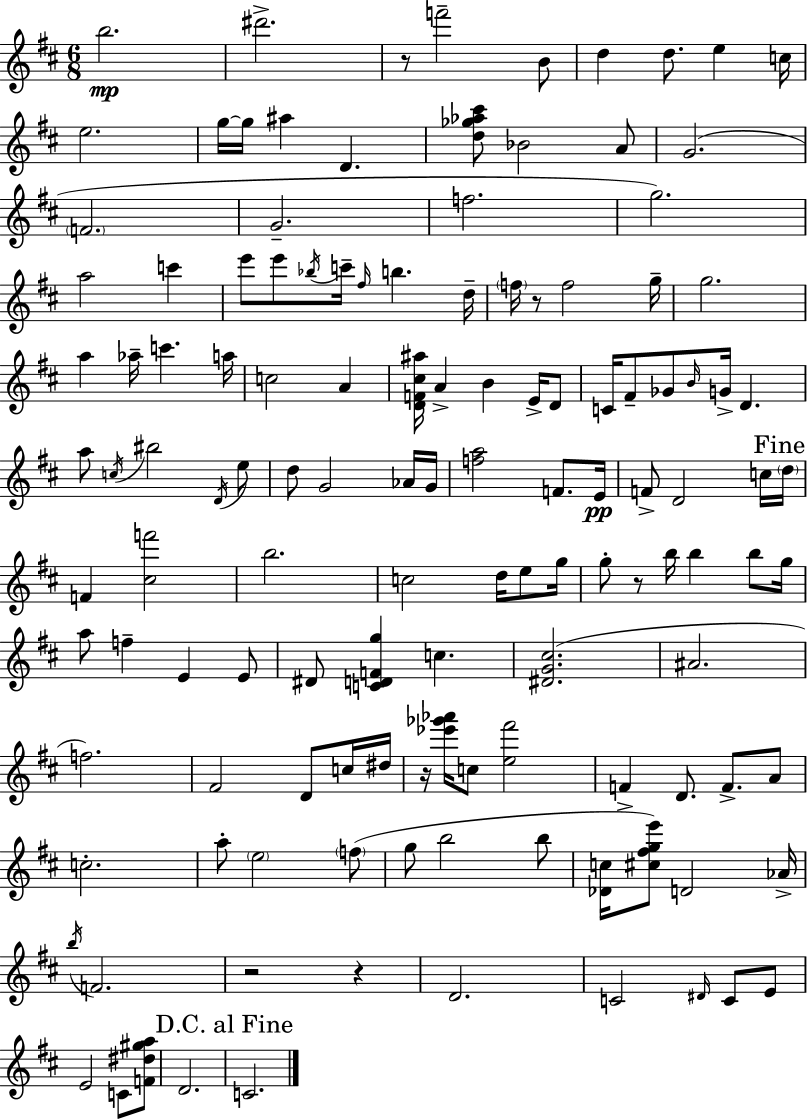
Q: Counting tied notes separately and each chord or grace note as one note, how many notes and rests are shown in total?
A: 129